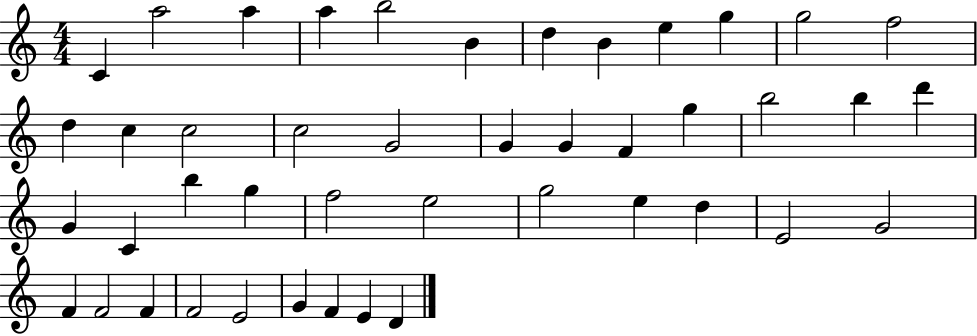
X:1
T:
M:4/4
L:1/8
K:C
C2 a4 a2 | a2 b4 B2 | d2 B2 e2 g2 | g4 f4 |
d2 c2 c4 | c4 G4 | G2 G2 F2 g2 | b4 b2 d'2 |
G2 C2 b2 g2 | f4 e4 | g4 e2 d2 | E4 G4 |
F2 F4 F2 | F4 E4 | G2 F2 E2 D2 |]